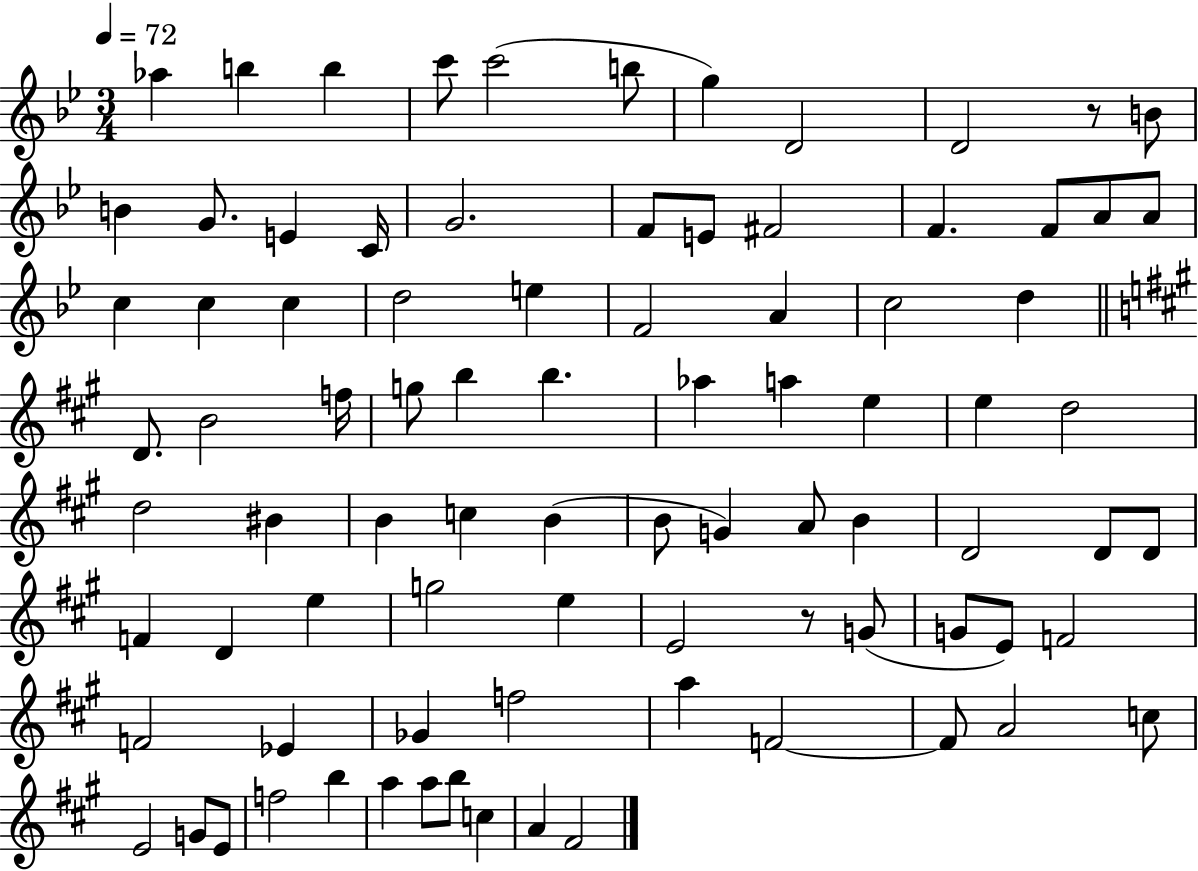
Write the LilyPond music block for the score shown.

{
  \clef treble
  \numericTimeSignature
  \time 3/4
  \key bes \major
  \tempo 4 = 72
  aes''4 b''4 b''4 | c'''8 c'''2( b''8 | g''4) d'2 | d'2 r8 b'8 | \break b'4 g'8. e'4 c'16 | g'2. | f'8 e'8 fis'2 | f'4. f'8 a'8 a'8 | \break c''4 c''4 c''4 | d''2 e''4 | f'2 a'4 | c''2 d''4 | \break \bar "||" \break \key a \major d'8. b'2 f''16 | g''8 b''4 b''4. | aes''4 a''4 e''4 | e''4 d''2 | \break d''2 bis'4 | b'4 c''4 b'4( | b'8 g'4) a'8 b'4 | d'2 d'8 d'8 | \break f'4 d'4 e''4 | g''2 e''4 | e'2 r8 g'8( | g'8 e'8) f'2 | \break f'2 ees'4 | ges'4 f''2 | a''4 f'2~ | f'8 a'2 c''8 | \break e'2 g'8 e'8 | f''2 b''4 | a''4 a''8 b''8 c''4 | a'4 fis'2 | \break \bar "|."
}